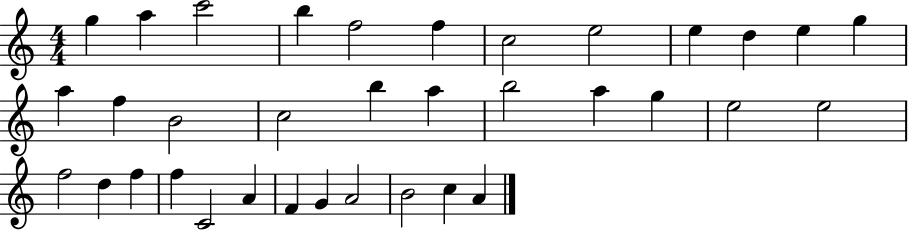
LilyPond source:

{
  \clef treble
  \numericTimeSignature
  \time 4/4
  \key c \major
  g''4 a''4 c'''2 | b''4 f''2 f''4 | c''2 e''2 | e''4 d''4 e''4 g''4 | \break a''4 f''4 b'2 | c''2 b''4 a''4 | b''2 a''4 g''4 | e''2 e''2 | \break f''2 d''4 f''4 | f''4 c'2 a'4 | f'4 g'4 a'2 | b'2 c''4 a'4 | \break \bar "|."
}